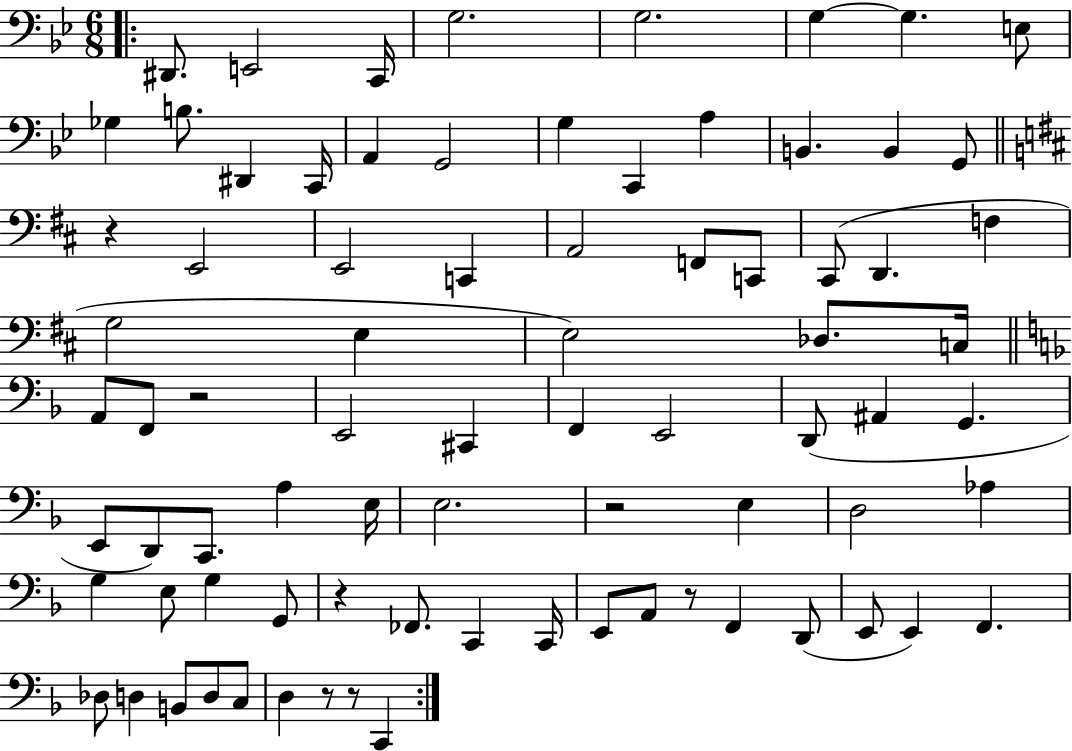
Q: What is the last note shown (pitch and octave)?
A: C2